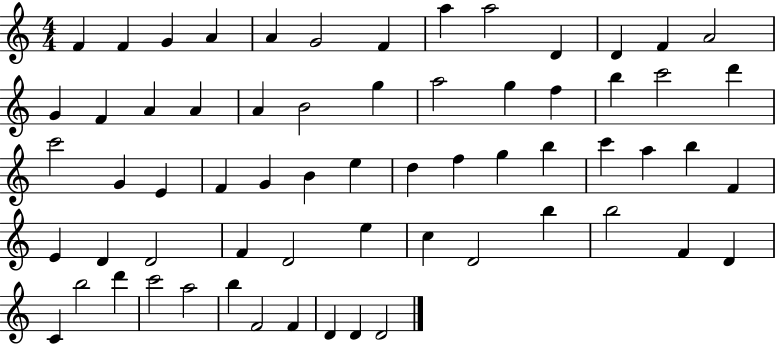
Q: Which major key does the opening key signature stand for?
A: C major